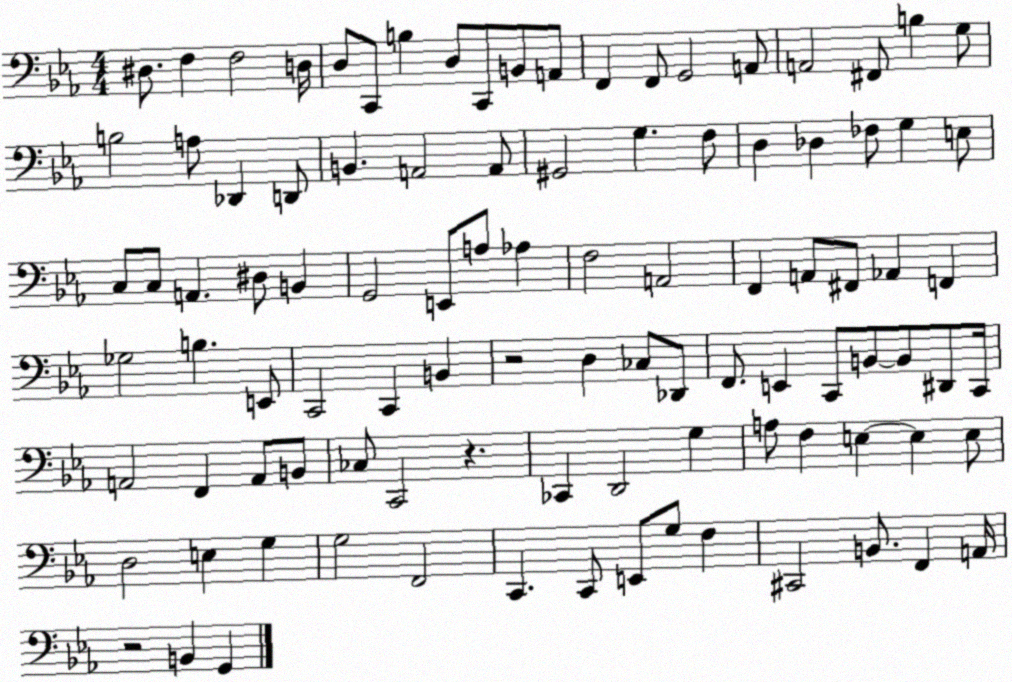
X:1
T:
M:4/4
L:1/8
K:Eb clef=bass
^D,3/2 F,2 F,4 =D,/2 | D, C,, =B,2 D, C,, =B,, =A,, | F,,2 F,, G,,4 =A,, | =A,,4 ^F,, =B,2 G, |
=B,4 =A, _D,,2 =D,, | =B,,3 =A,,4 =A,, | ^G,,4 =G,3 F, | D,2 _D,2 _F, G,2 =E, |
C, C, =A,,3 ^D, =B,,2 | G,,4 =E,, =A, _A,2 | F,4 =A,,4 | F,,2 =A,, ^F,, _A,,2 =F,,2 |
_G,4 =B,3 =E,, | C,,4 C,,2 =B,,2 | z4 D,2 _C, _D,, | F,,3/2 =E,,2 C,, =B,,- =B,, ^D,, C,,/2 |
=A,,4 F,,2 =A,, =B,, | _C, =C,,4 z3 | _C,,2 D,,4 G,2 | =A, F,2 =E,2- =E,2 =E, |
D,4 =E,2 G,2 | G,4 F,,4 | C,,3 C,, =E,, G, F,2 | ^C,,4 =B,,3/2 F,,2 =A,,/2 |
z4 =B,,2 G,,2 |]